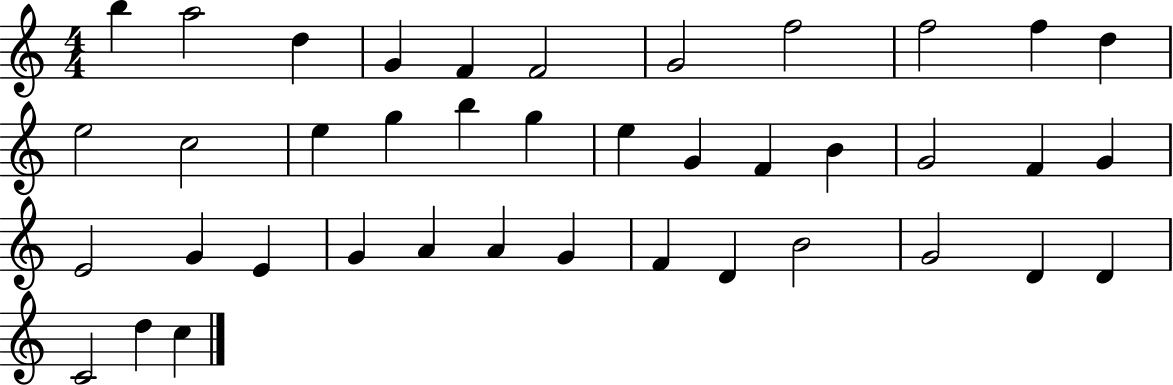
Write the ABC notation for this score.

X:1
T:
M:4/4
L:1/8
K:C
b2 a4 d2 | G2 F2 F4 | G4 f4 | f4 f2 d2 |
e4 c4 | e2 g2 b2 g2 | e2 G2 F2 B2 | G4 F2 G2 |
E4 G2 E2 | G2 A2 A2 G2 | F2 D2 B4 | G4 D2 D2 |
C4 d2 c2 |]